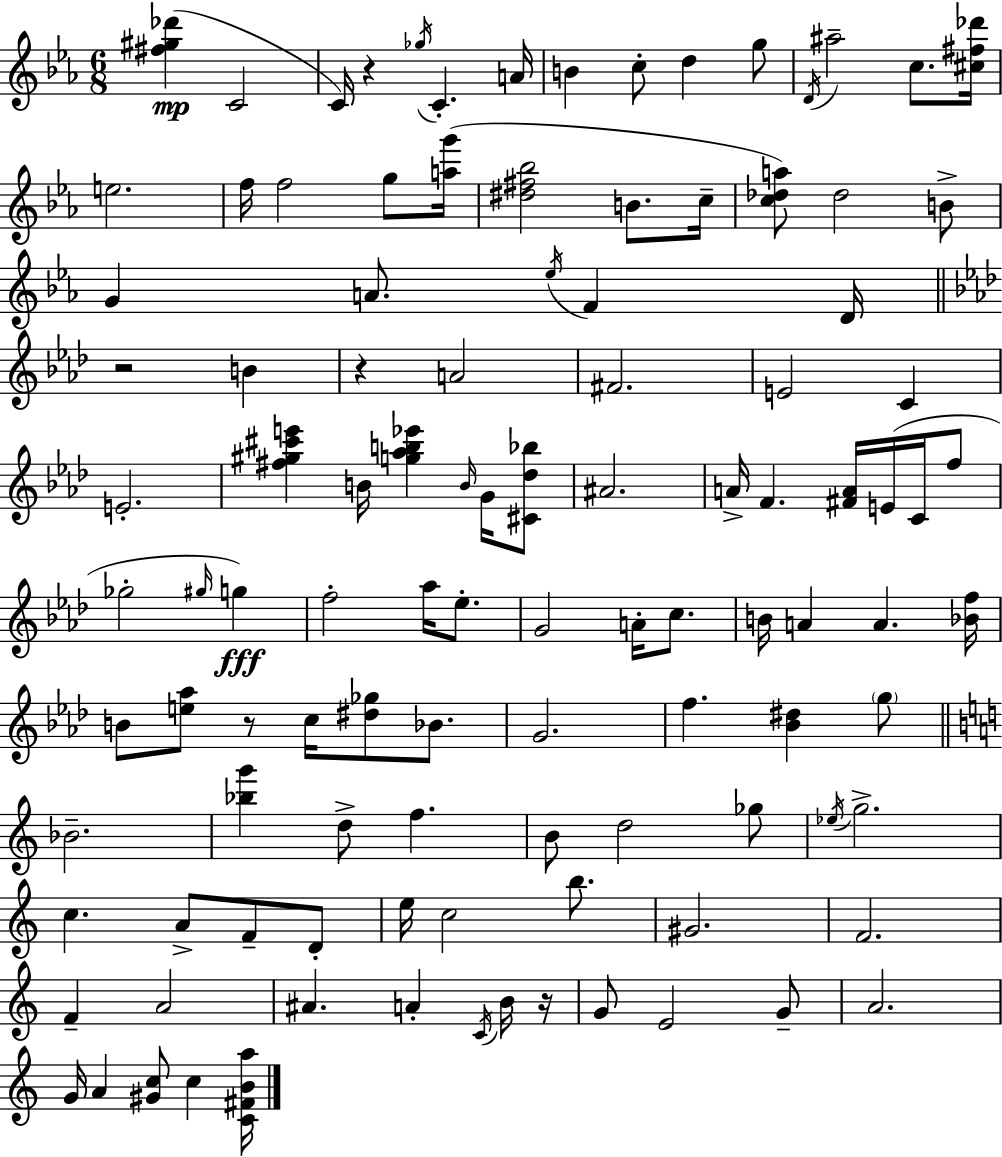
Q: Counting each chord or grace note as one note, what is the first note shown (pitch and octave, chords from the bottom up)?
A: [F#5,G#5,Db6]